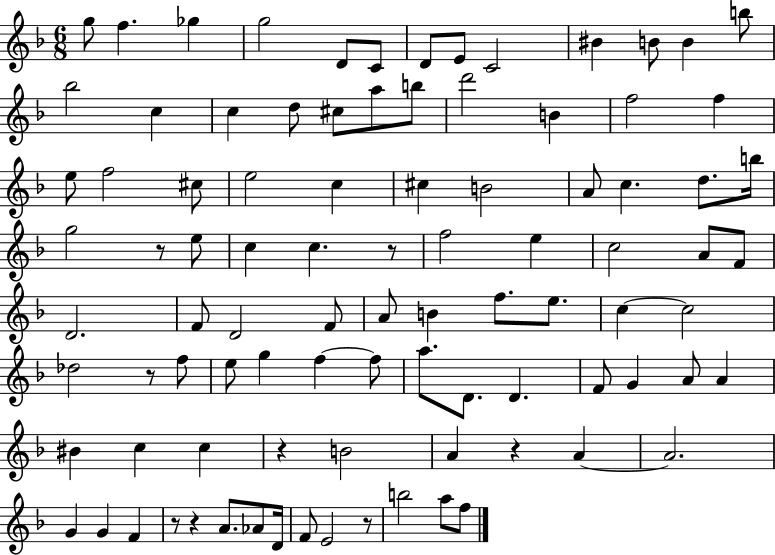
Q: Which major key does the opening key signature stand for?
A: F major